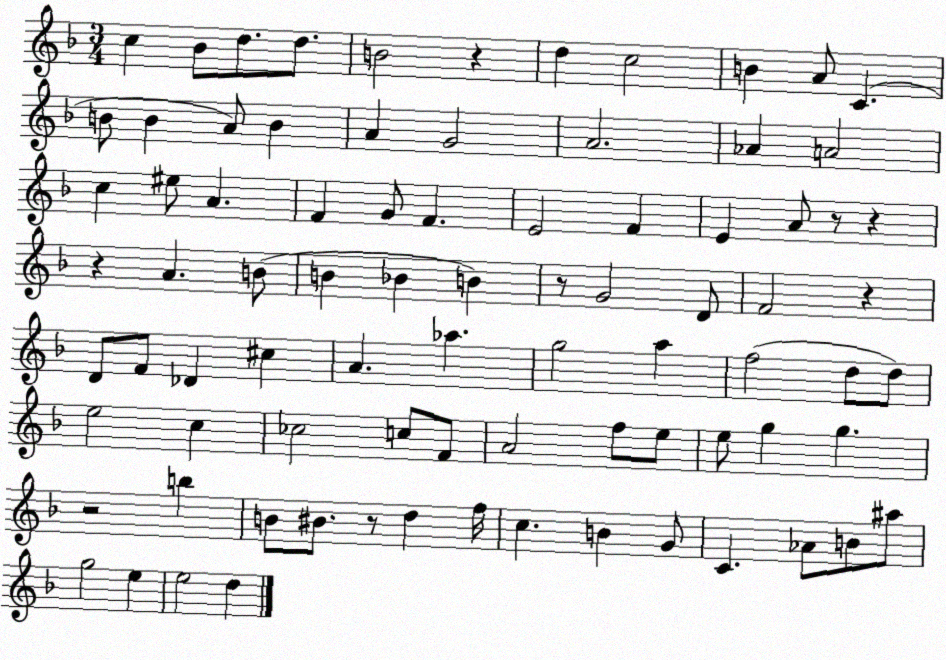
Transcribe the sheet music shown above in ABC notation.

X:1
T:
M:3/4
L:1/8
K:F
c2 B d3/2 d3/2 | =B4 z2 | d2 c4 | =B2 A (C3 |
=B =B2 A) =B2 | A2 G4 | A6 | _A2 =A4 |
c2 ^e A3 | F2 G F3 | E4 F2 | E2 A z z2 |
z2 A3 (=B | =B2 _B2 =B2) | z G4 D | F4 z2 |
D F _D2 ^c2 | A3 _a3 | g4 a2 | (f4 d d) |
e4 c2 | _c4 =c F | A4 f e | e g2 g3 |
z4 =b2 | =B ^B3/2 z d2 f/2 | c3 =B2 G | C3 _A =B ^a |
g4 e2 | e4 d2 |]